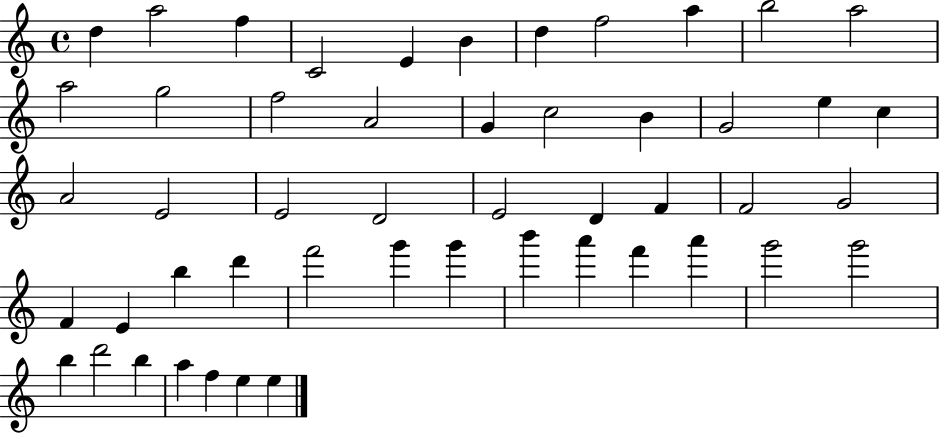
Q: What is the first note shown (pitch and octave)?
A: D5